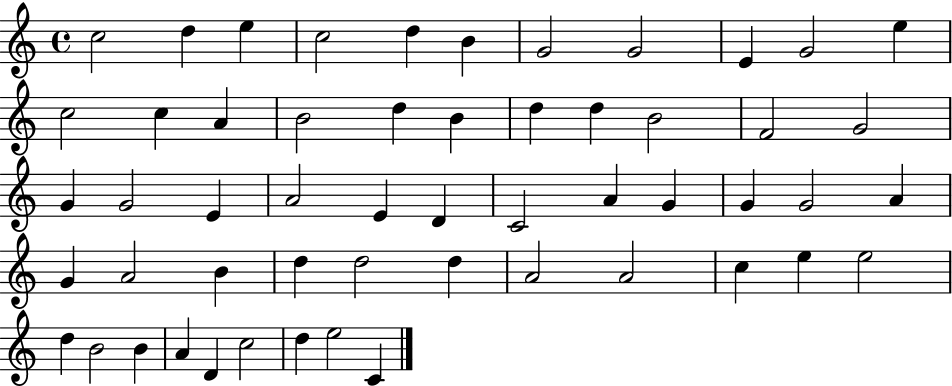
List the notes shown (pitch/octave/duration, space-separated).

C5/h D5/q E5/q C5/h D5/q B4/q G4/h G4/h E4/q G4/h E5/q C5/h C5/q A4/q B4/h D5/q B4/q D5/q D5/q B4/h F4/h G4/h G4/q G4/h E4/q A4/h E4/q D4/q C4/h A4/q G4/q G4/q G4/h A4/q G4/q A4/h B4/q D5/q D5/h D5/q A4/h A4/h C5/q E5/q E5/h D5/q B4/h B4/q A4/q D4/q C5/h D5/q E5/h C4/q